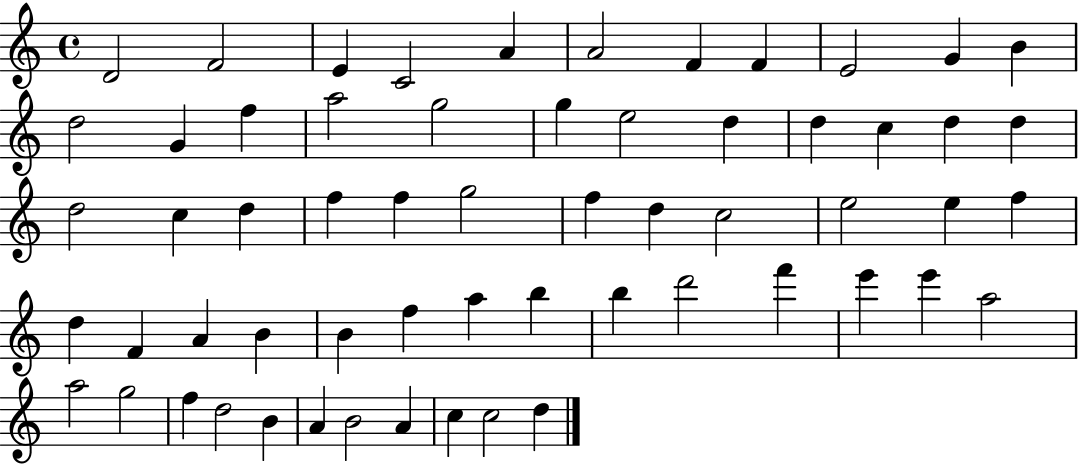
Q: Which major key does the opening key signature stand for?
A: C major